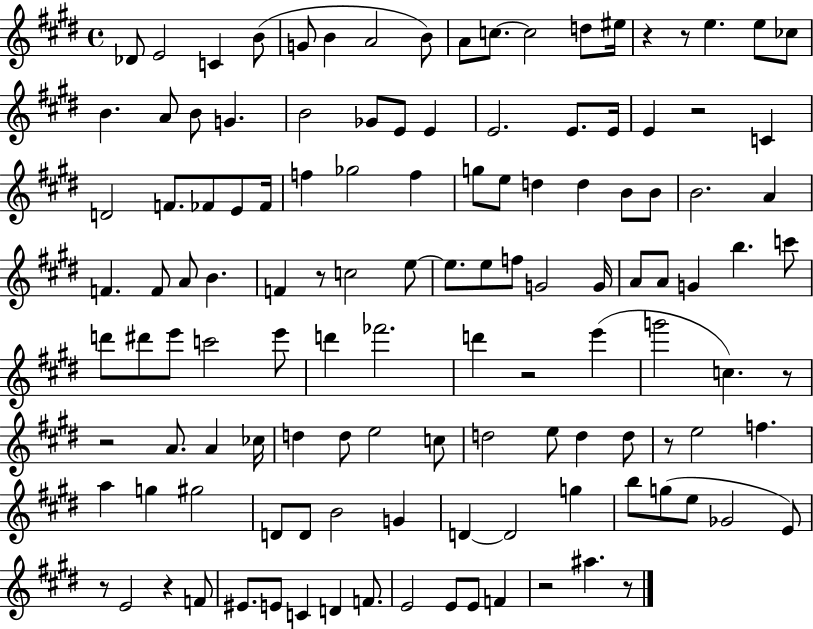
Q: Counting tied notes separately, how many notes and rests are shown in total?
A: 125